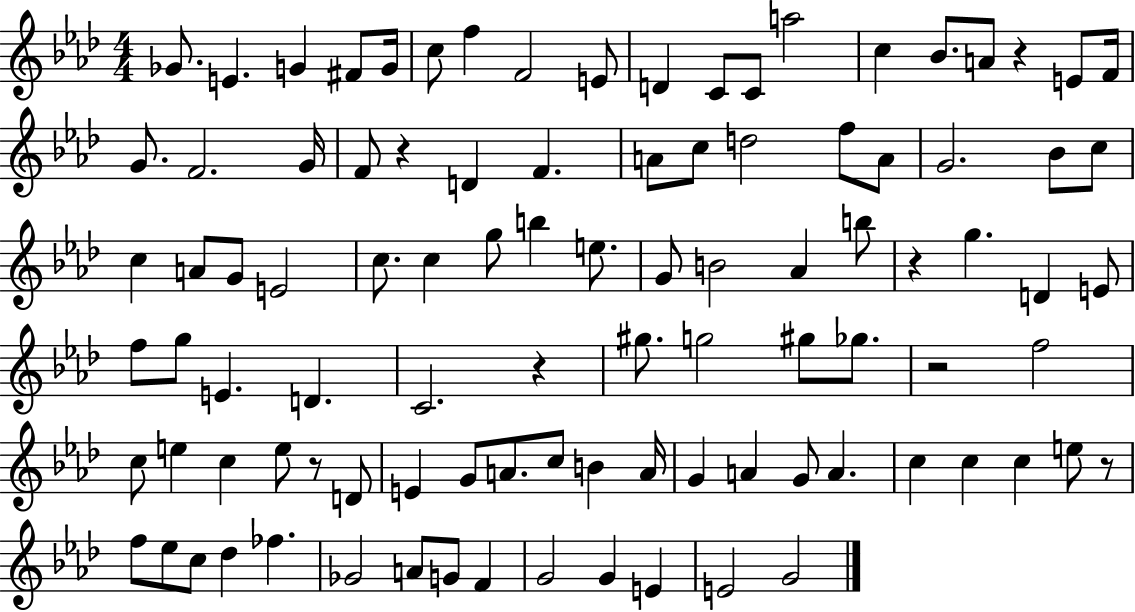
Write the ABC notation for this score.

X:1
T:
M:4/4
L:1/8
K:Ab
_G3/2 =E3 =G2 ^F =G/2 | c f2 F4 =E | =D2 C C =a4 | c2 B3/2 =A z2 =E F/2 |
G3/2 F6 G/2 | F z2 =D2 F3 | =A c =d4 f =A | G6 B c |
c2 =A G =E4 | c3/2 c2 g =b2 =e3/2 | G =B4 A2 =b | z2 g3 =D2 =E |
f g =E3 =D3 | C6 z2 | ^g3/2 =g4 ^g _g3/2 | z4 f4 |
c =e2 c2 =e z =D | =E2 G =A3/2 c =B2 =A/2 | G2 =A2 G =A3 | c2 c2 c2 =e z |
f e c d2 _f3 | _G4 =A =G F2 | G4 G2 =E2 | =E4 G4 |]